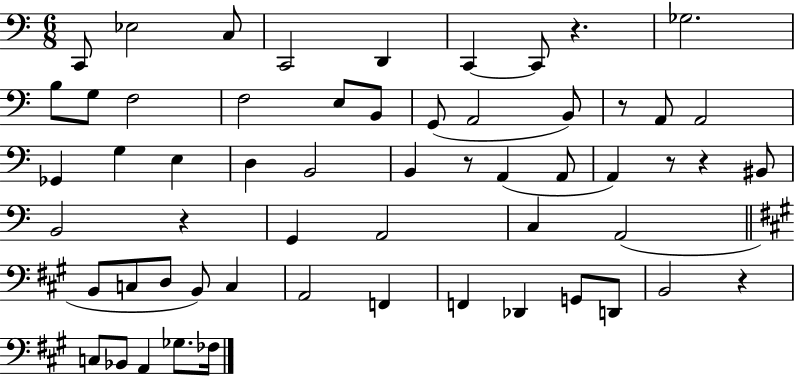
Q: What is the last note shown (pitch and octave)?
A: Fb3